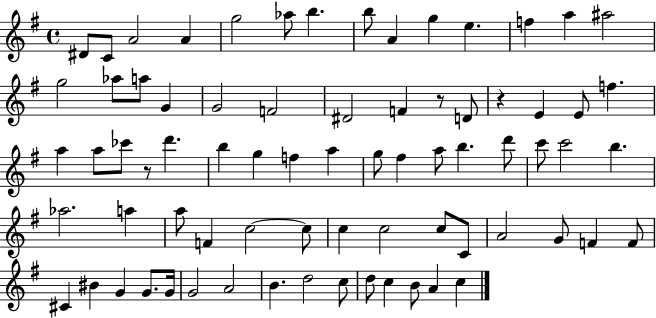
{
  \clef treble
  \time 4/4
  \defaultTimeSignature
  \key g \major
  dis'8 c'8 a'2 a'4 | g''2 aes''8 b''4. | b''8 a'4 g''4 e''4. | f''4 a''4 ais''2 | \break g''2 aes''8 a''8 g'4 | g'2 f'2 | dis'2 f'4 r8 d'8 | r4 e'4 e'8 f''4. | \break a''4 a''8 ces'''8 r8 d'''4. | b''4 g''4 f''4 a''4 | g''8 fis''4 a''8 b''4. d'''8 | c'''8 c'''2 b''4. | \break aes''2. a''4 | a''8 f'4 c''2~ c''8 | c''4 c''2 c''8 c'8 | a'2 g'8 f'4 f'8 | \break cis'4 bis'4 g'4 g'8. g'16 | g'2 a'2 | b'4. d''2 c''8 | d''8 c''4 b'8 a'4 c''4 | \break \bar "|."
}